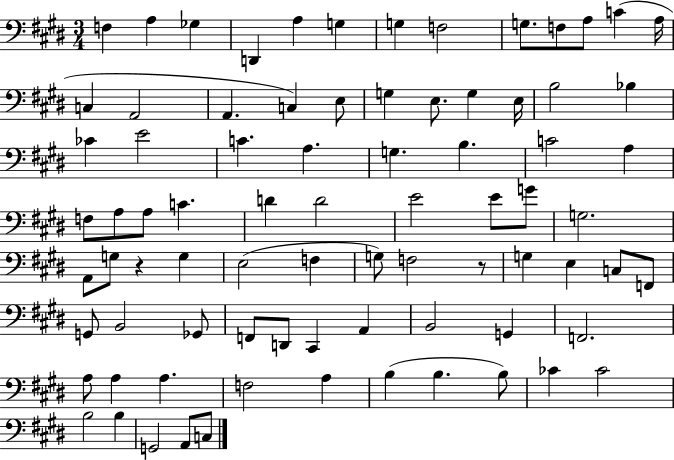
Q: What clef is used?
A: bass